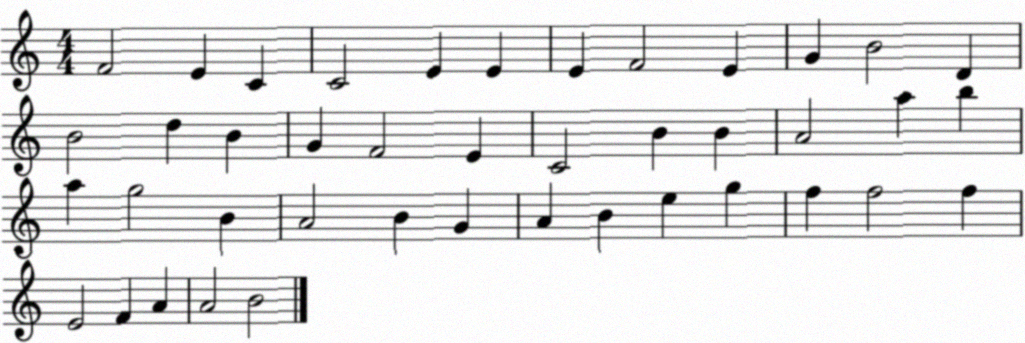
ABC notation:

X:1
T:
M:4/4
L:1/8
K:C
F4 E2 C2 | C4 E2 E2 | E2 F4 E2 | G2 B4 D2 |
B4 d2 B2 | G2 F4 E2 | C4 B2 B2 | A4 a2 b2 |
a2 g4 B2 | A4 B2 G2 | A2 B2 e2 g2 | f2 f4 f2 |
E4 F2 A2 | A4 B4 |]